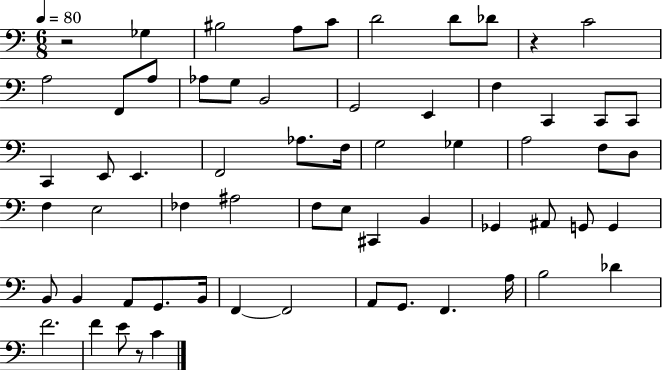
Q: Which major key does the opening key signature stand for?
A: C major